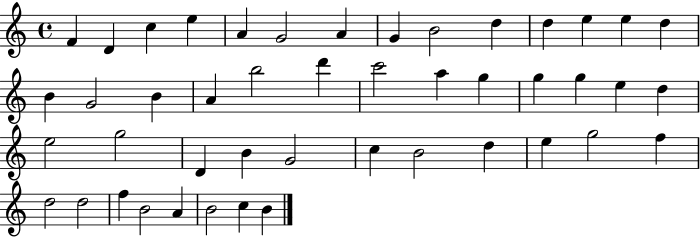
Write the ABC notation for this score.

X:1
T:
M:C
L:1/8
K:C
F2 D2 c2 e2 | A2 G4 A2 | G2 B4 d2 | d2 e2 e2 d2 |
B2 G4 B2 | A2 b4 d'2 | c'4 a2 g2 | g2 g2 e2 d2 |
e4 g4 | D2 B2 G4 | c2 B4 d2 | e2 g4 f2 |
d4 d4 | f2 B4 A2 | B4 c2 B2 |]